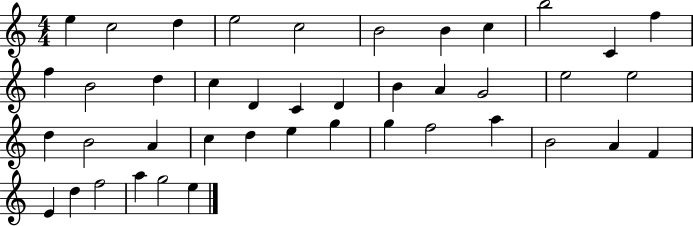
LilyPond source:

{
  \clef treble
  \numericTimeSignature
  \time 4/4
  \key c \major
  e''4 c''2 d''4 | e''2 c''2 | b'2 b'4 c''4 | b''2 c'4 f''4 | \break f''4 b'2 d''4 | c''4 d'4 c'4 d'4 | b'4 a'4 g'2 | e''2 e''2 | \break d''4 b'2 a'4 | c''4 d''4 e''4 g''4 | g''4 f''2 a''4 | b'2 a'4 f'4 | \break e'4 d''4 f''2 | a''4 g''2 e''4 | \bar "|."
}